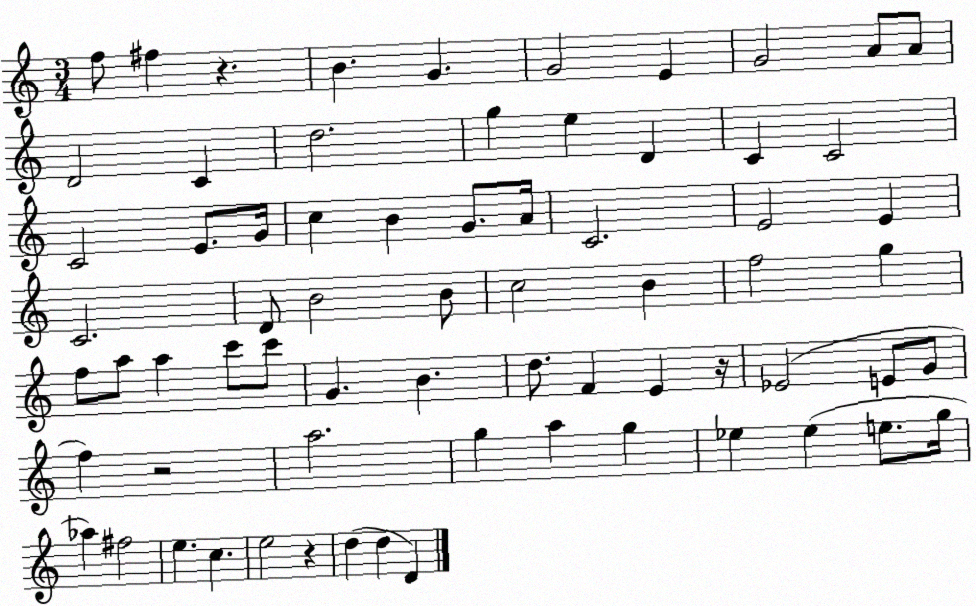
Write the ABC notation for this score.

X:1
T:
M:3/4
L:1/8
K:C
f ^f2 z3 | B3 G3 | G4 E2 | G4 A A |
D4 C2 | d6 | g2 e2 D2 | C2 C4 |
C4 E3/2 G/2 | c2 B2 G3/2 A/2 | C6 | E4 E2 |
C6 | D B4 B | c4 B2 | f4 g2 |
f a a2 c' c' | G3 B3 | d3/2 F2 E2 z/2 | (_E4 =E G |
f2) z4 | a6 | g2 a2 g2 | _e2 (_e2 =e3/2 g/2 |
_a2) ^f4 | e3 c3 | e4 z2 | (d2 d2 D2) |]